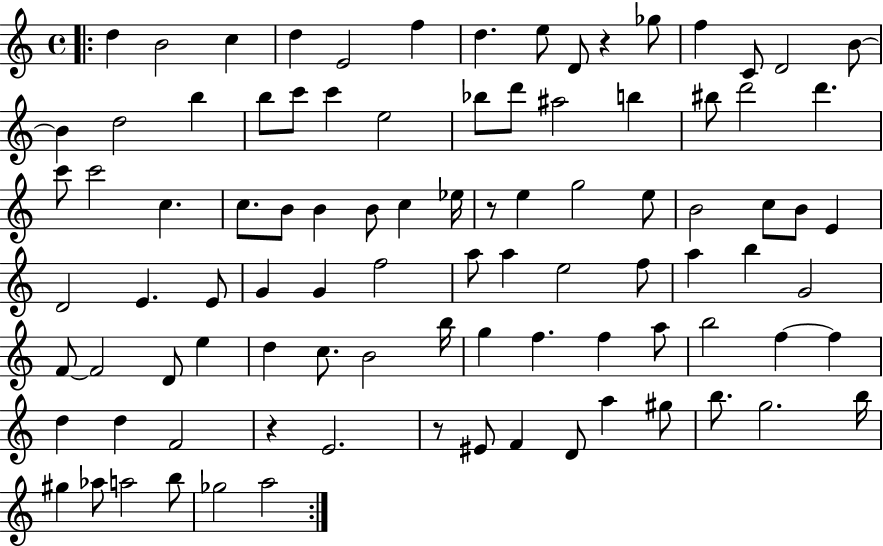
D5/q B4/h C5/q D5/q E4/h F5/q D5/q. E5/e D4/e R/q Gb5/e F5/q C4/e D4/h B4/e B4/q D5/h B5/q B5/e C6/e C6/q E5/h Bb5/e D6/e A#5/h B5/q B#5/e D6/h D6/q. C6/e C6/h C5/q. C5/e. B4/e B4/q B4/e C5/q Eb5/s R/e E5/q G5/h E5/e B4/h C5/e B4/e E4/q D4/h E4/q. E4/e G4/q G4/q F5/h A5/e A5/q E5/h F5/e A5/q B5/q G4/h F4/e F4/h D4/e E5/q D5/q C5/e. B4/h B5/s G5/q F5/q. F5/q A5/e B5/h F5/q F5/q D5/q D5/q F4/h R/q E4/h. R/e E#4/e F4/q D4/e A5/q G#5/e B5/e. G5/h. B5/s G#5/q Ab5/e A5/h B5/e Gb5/h A5/h